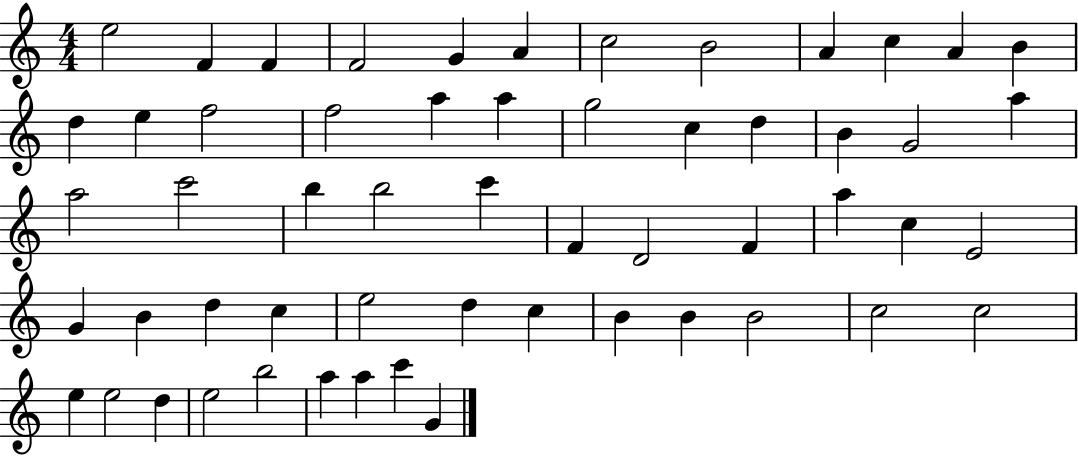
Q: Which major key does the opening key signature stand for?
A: C major